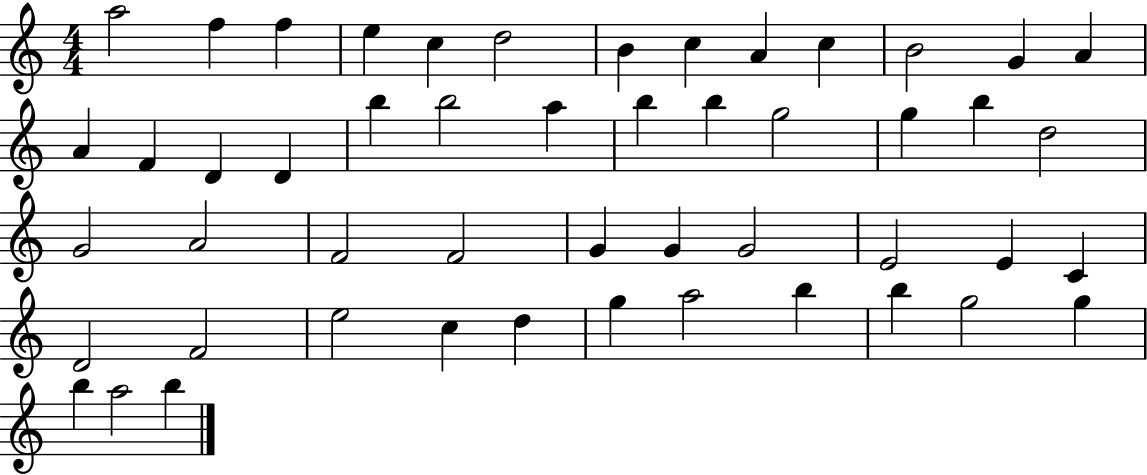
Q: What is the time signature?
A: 4/4